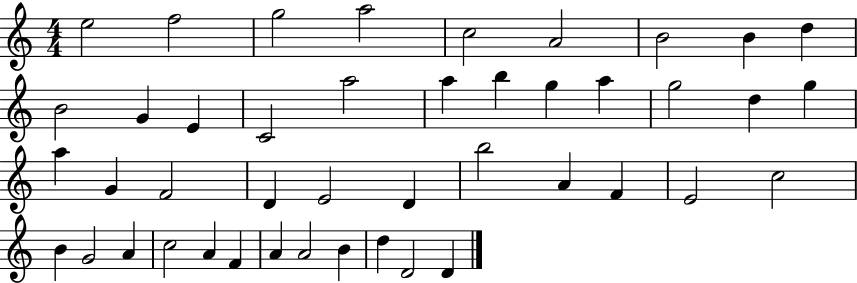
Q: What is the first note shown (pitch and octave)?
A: E5